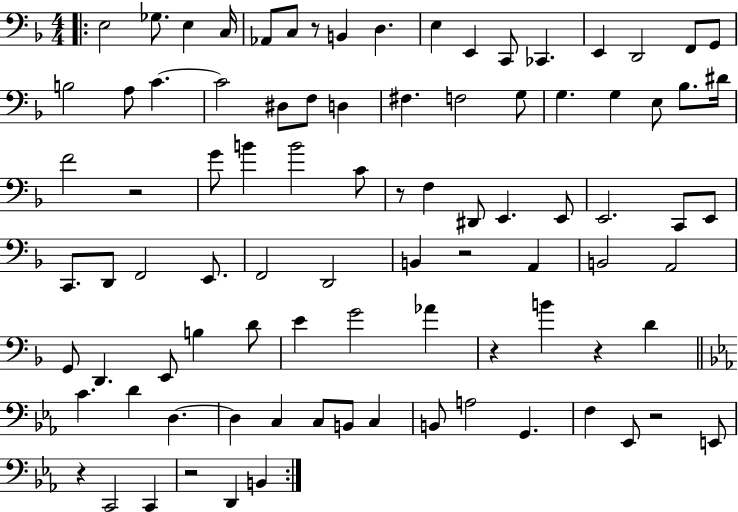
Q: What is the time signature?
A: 4/4